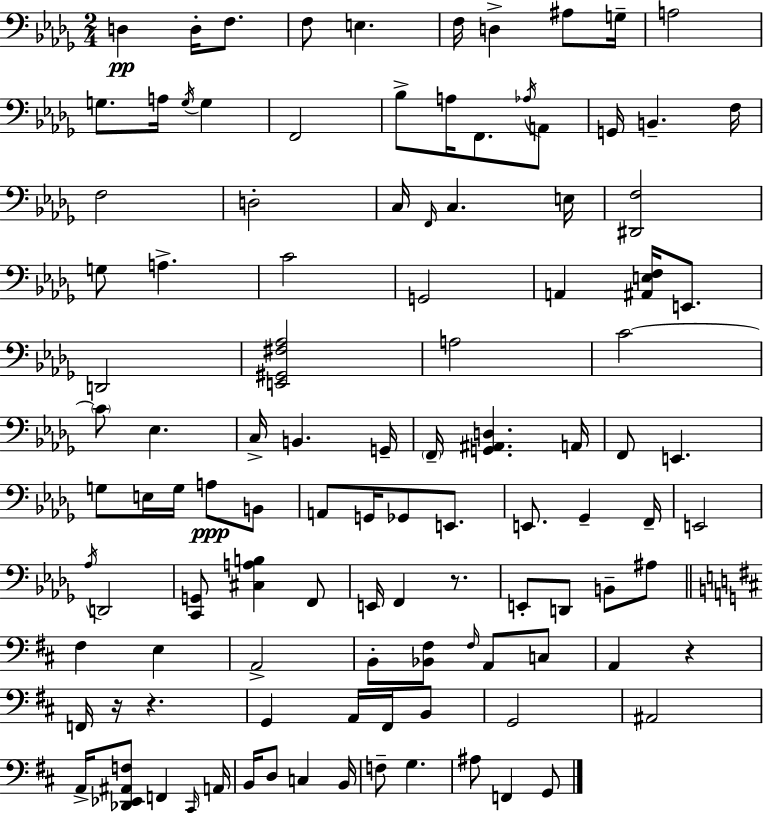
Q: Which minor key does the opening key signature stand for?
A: Bb minor